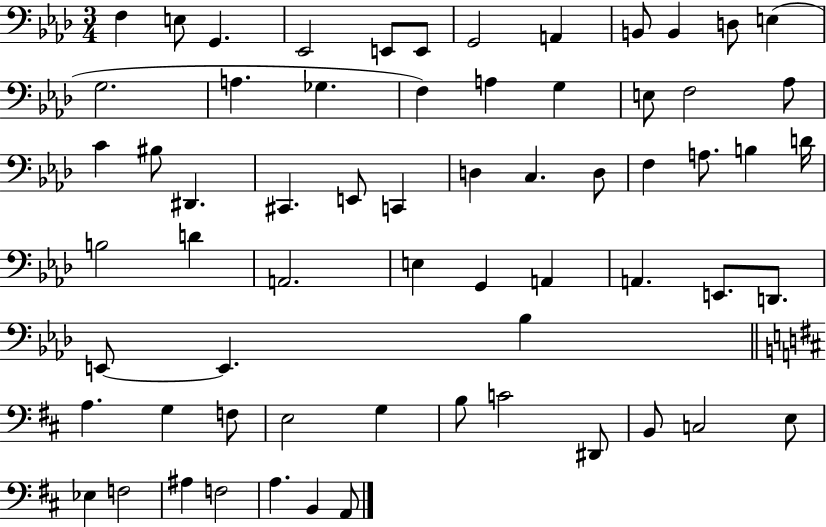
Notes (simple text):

F3/q E3/e G2/q. Eb2/h E2/e E2/e G2/h A2/q B2/e B2/q D3/e E3/q G3/h. A3/q. Gb3/q. F3/q A3/q G3/q E3/e F3/h Ab3/e C4/q B#3/e D#2/q. C#2/q. E2/e C2/q D3/q C3/q. D3/e F3/q A3/e. B3/q D4/s B3/h D4/q A2/h. E3/q G2/q A2/q A2/q. E2/e. D2/e. E2/e E2/q. Bb3/q A3/q. G3/q F3/e E3/h G3/q B3/e C4/h D#2/e B2/e C3/h E3/e Eb3/q F3/h A#3/q F3/h A3/q. B2/q A2/e